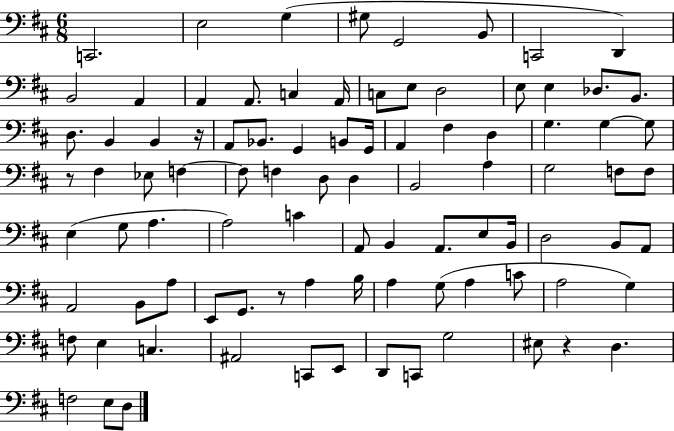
{
  \clef bass
  \numericTimeSignature
  \time 6/8
  \key d \major
  c,2. | e2 g4( | gis8 g,2 b,8 | c,2 d,4) | \break b,2 a,4 | a,4 a,8. c4 a,16 | c8 e8 d2 | e8 e4 des8. b,8. | \break d8. b,4 b,4 r16 | a,8 bes,8. g,4 b,8 g,16 | a,4 fis4 d4 | g4. g4~ g8 | \break r8 fis4 ees8 f4~ | f8 f4 d8 d4 | b,2 a4 | g2 f8 f8 | \break e4( g8 a4. | a2) c'4 | a,8 b,4 a,8. e8 b,16 | d2 b,8 a,8 | \break a,2 b,8 a8 | e,8 g,8. r8 a4 b16 | a4 g8( a4 c'8 | a2 g4) | \break f8 e4 c4. | ais,2 c,8 e,8 | d,8 c,8 g2 | eis8 r4 d4. | \break f2 e8 d8 | \bar "|."
}